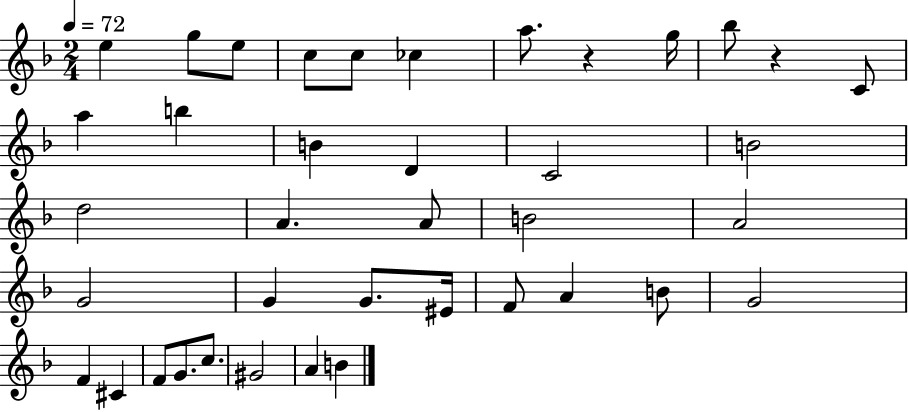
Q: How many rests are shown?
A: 2